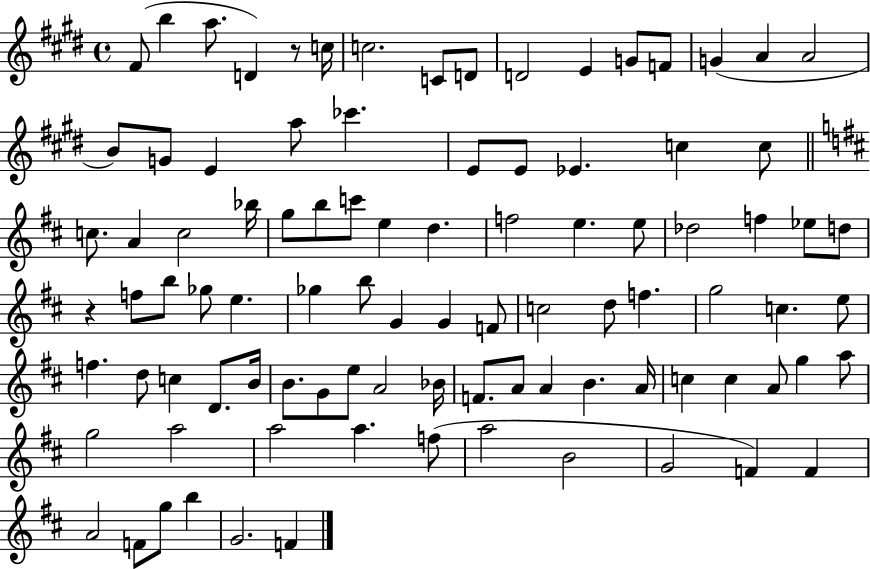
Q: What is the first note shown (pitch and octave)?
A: F#4